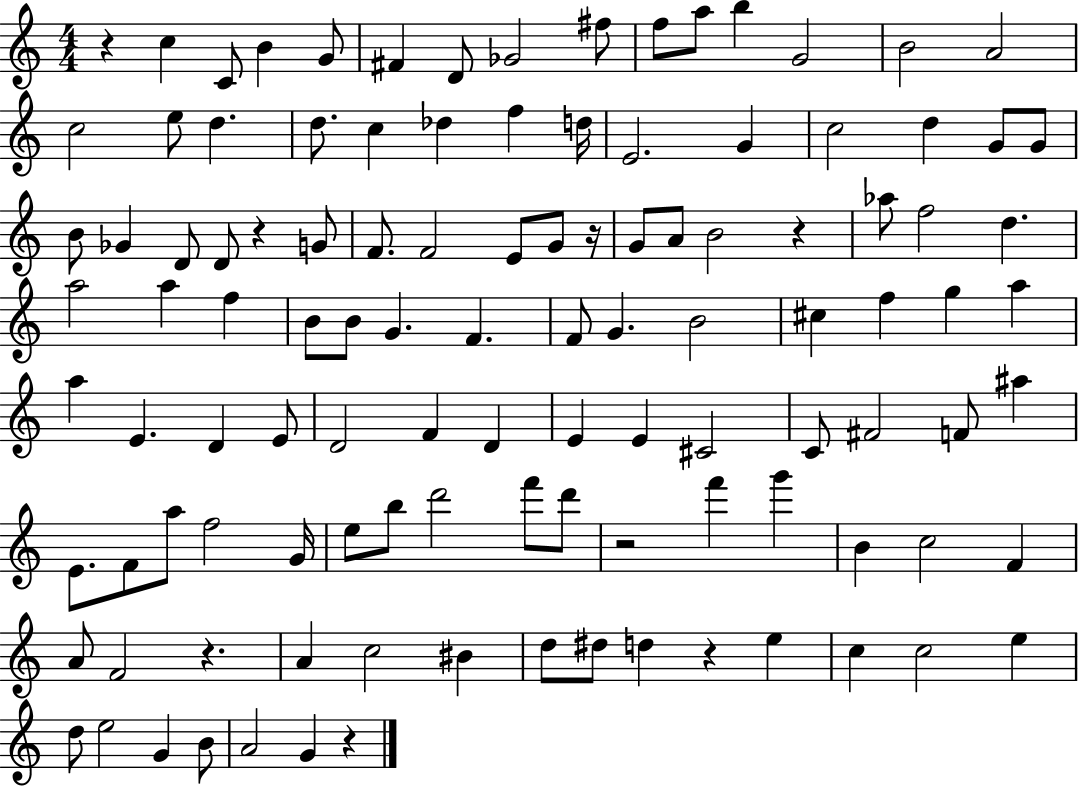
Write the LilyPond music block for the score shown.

{
  \clef treble
  \numericTimeSignature
  \time 4/4
  \key c \major
  r4 c''4 c'8 b'4 g'8 | fis'4 d'8 ges'2 fis''8 | f''8 a''8 b''4 g'2 | b'2 a'2 | \break c''2 e''8 d''4. | d''8. c''4 des''4 f''4 d''16 | e'2. g'4 | c''2 d''4 g'8 g'8 | \break b'8 ges'4 d'8 d'8 r4 g'8 | f'8. f'2 e'8 g'8 r16 | g'8 a'8 b'2 r4 | aes''8 f''2 d''4. | \break a''2 a''4 f''4 | b'8 b'8 g'4. f'4. | f'8 g'4. b'2 | cis''4 f''4 g''4 a''4 | \break a''4 e'4. d'4 e'8 | d'2 f'4 d'4 | e'4 e'4 cis'2 | c'8 fis'2 f'8 ais''4 | \break e'8. f'8 a''8 f''2 g'16 | e''8 b''8 d'''2 f'''8 d'''8 | r2 f'''4 g'''4 | b'4 c''2 f'4 | \break a'8 f'2 r4. | a'4 c''2 bis'4 | d''8 dis''8 d''4 r4 e''4 | c''4 c''2 e''4 | \break d''8 e''2 g'4 b'8 | a'2 g'4 r4 | \bar "|."
}